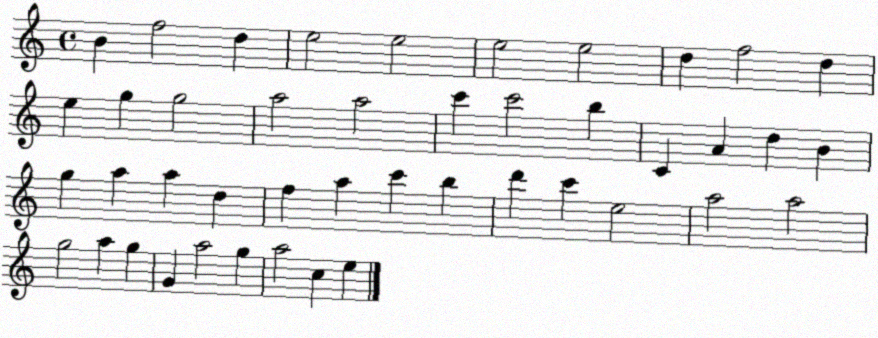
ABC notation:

X:1
T:
M:C
L:1/8
K:C
B2 f4 d2 | e4 e4 | e4 e4 | d2 f4 d2 |
e2 g2 g4 | a4 a4 | c'2 c'4 b2 | C2 A2 d2 B2 |
g2 a2 a2 d2 | f2 a2 c'2 b2 | d'2 c'2 e4 | a4 a4 |
g4 a2 g2 | G2 a4 g2 | a4 c2 e2 |]